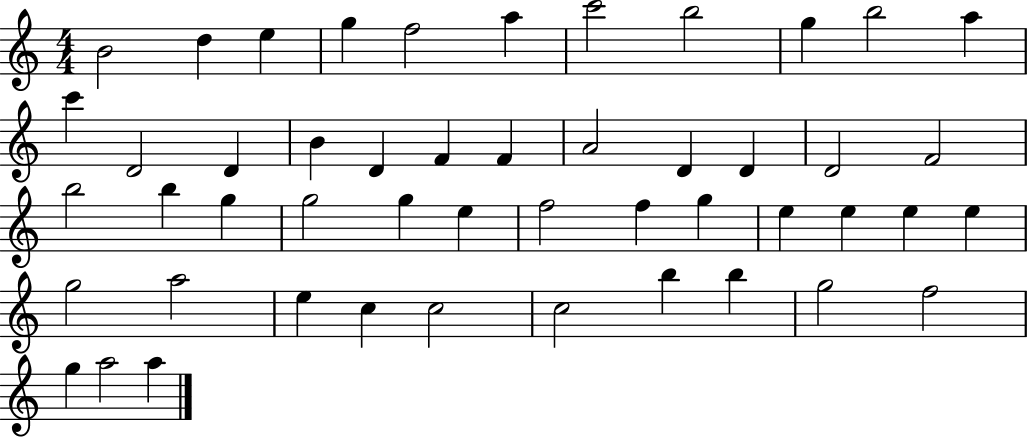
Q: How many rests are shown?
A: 0